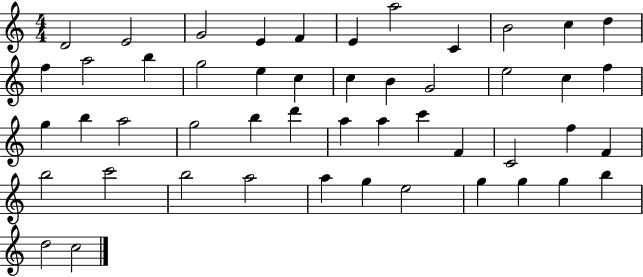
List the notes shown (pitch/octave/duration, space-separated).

D4/h E4/h G4/h E4/q F4/q E4/q A5/h C4/q B4/h C5/q D5/q F5/q A5/h B5/q G5/h E5/q C5/q C5/q B4/q G4/h E5/h C5/q F5/q G5/q B5/q A5/h G5/h B5/q D6/q A5/q A5/q C6/q F4/q C4/h F5/q F4/q B5/h C6/h B5/h A5/h A5/q G5/q E5/h G5/q G5/q G5/q B5/q D5/h C5/h